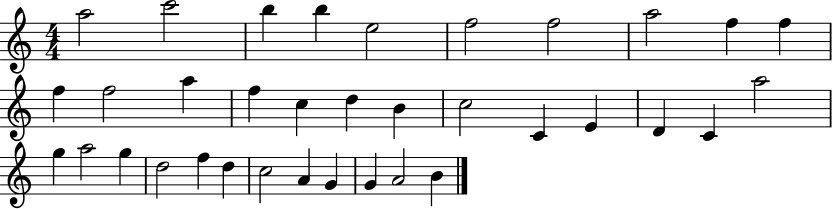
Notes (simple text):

A5/h C6/h B5/q B5/q E5/h F5/h F5/h A5/h F5/q F5/q F5/q F5/h A5/q F5/q C5/q D5/q B4/q C5/h C4/q E4/q D4/q C4/q A5/h G5/q A5/h G5/q D5/h F5/q D5/q C5/h A4/q G4/q G4/q A4/h B4/q